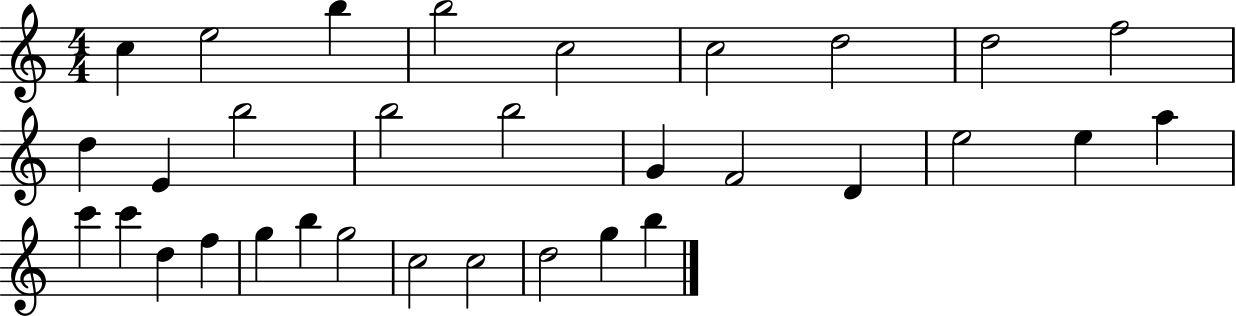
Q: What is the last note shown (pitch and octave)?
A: B5